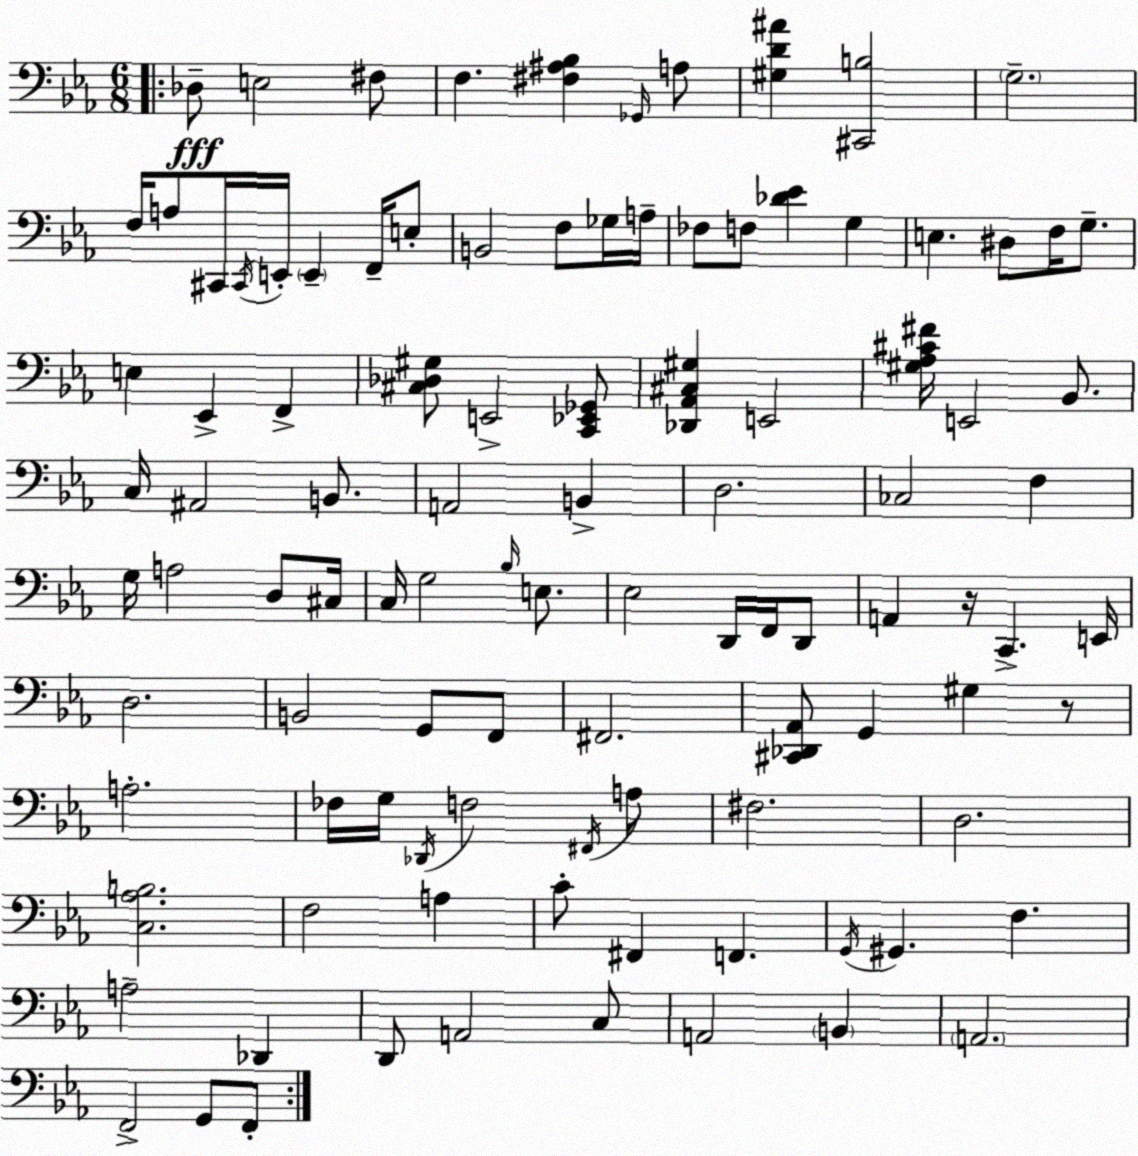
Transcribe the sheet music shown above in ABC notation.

X:1
T:
M:6/8
L:1/8
K:Cm clef=bass
|: !fff!!tenuto!_D, =E,4 ^F, | F,3 [^F,^A,B,]2 {_G,,/2} =A, | [^G,D^A]2 [^C,,=B,]4 | !tenuto!G,6 |
F,/2 =A, ^C,,/2 {/^C,,/2} .=E,,/2 !tenuto!=E,,2 !tenuto!F,,/2 .=E, | =B,,4 F, _G,/2 !tenuto!=A,/2 | _F, =F, [_DE]2 G,2 | =E,3 ^D, F,/2 !tenuto!G,3/2 |
=E,2 !accent!_E,,2 !accent!F,,2 | [^C,_D,^G,] !accent!=E,,4 [=C,,_E,,_G,,] | [_D,,A,,^C,^G,]2 =E,,4 | [^G,A,^C^F]/2 =E,,4 B,,3/2 |
C,/2 ^A,,4 =B,,3/2 | =A,,4 !accent!=B,,2 | D,6 | _C,4 F,2 |
G,/2 =A,4 D, ^C,/2 | C,/2 G,4 {B,/2} =E,3/2 | E,4 D,,/2 F,,/2 D,, | =A,,2 z/2 !accent!C,,3 =E,,/2 |
D,6 | =B,,4 G,, F,, | ^F,,6 | [^C,,_D,,A,,] G,,2 ^G,2 z |
.=A,6 | _F,/2 G,/2 {/_D,,/2} =F,4 {/^F,,/2} =A, | ^F,6 | D,6 |
[C,A,=B,]6 | F,4 =A,2 | .C ^F,,2 =F,,3 | {/G,,/2} ^G,,3 F,3 |
!tenuto!=A,4 _D,,2 | D,, =A,,4 C, | =A,,4 =B,,2 | =A,,6 |
!accent!F,,4 G,, .F,, :|